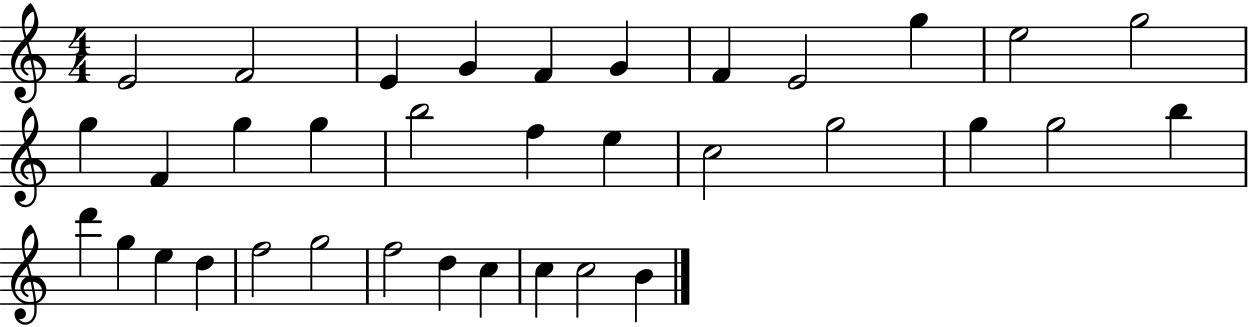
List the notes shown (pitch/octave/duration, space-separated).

E4/h F4/h E4/q G4/q F4/q G4/q F4/q E4/h G5/q E5/h G5/h G5/q F4/q G5/q G5/q B5/h F5/q E5/q C5/h G5/h G5/q G5/h B5/q D6/q G5/q E5/q D5/q F5/h G5/h F5/h D5/q C5/q C5/q C5/h B4/q